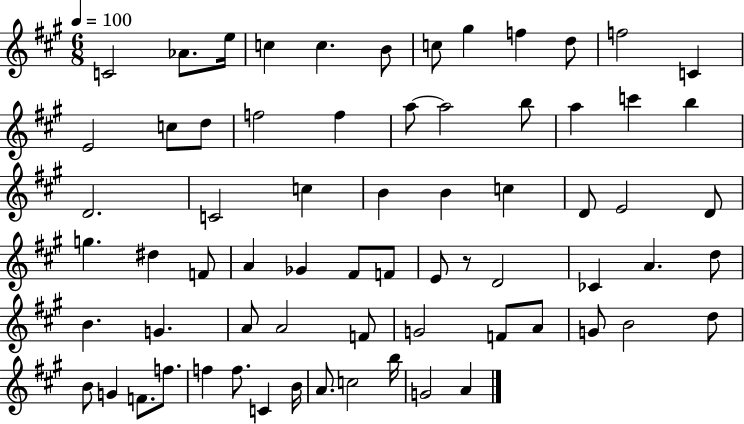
{
  \clef treble
  \numericTimeSignature
  \time 6/8
  \key a \major
  \tempo 4 = 100
  c'2 aes'8. e''16 | c''4 c''4. b'8 | c''8 gis''4 f''4 d''8 | f''2 c'4 | \break e'2 c''8 d''8 | f''2 f''4 | a''8~ a''2 b''8 | a''4 c'''4 b''4 | \break d'2. | c'2 c''4 | b'4 b'4 c''4 | d'8 e'2 d'8 | \break g''4. dis''4 f'8 | a'4 ges'4 fis'8 f'8 | e'8 r8 d'2 | ces'4 a'4. d''8 | \break b'4. g'4. | a'8 a'2 f'8 | g'2 f'8 a'8 | g'8 b'2 d''8 | \break b'8 g'4 f'8. f''8. | f''4 f''8. c'4 b'16 | a'8. c''2 b''16 | g'2 a'4 | \break \bar "|."
}